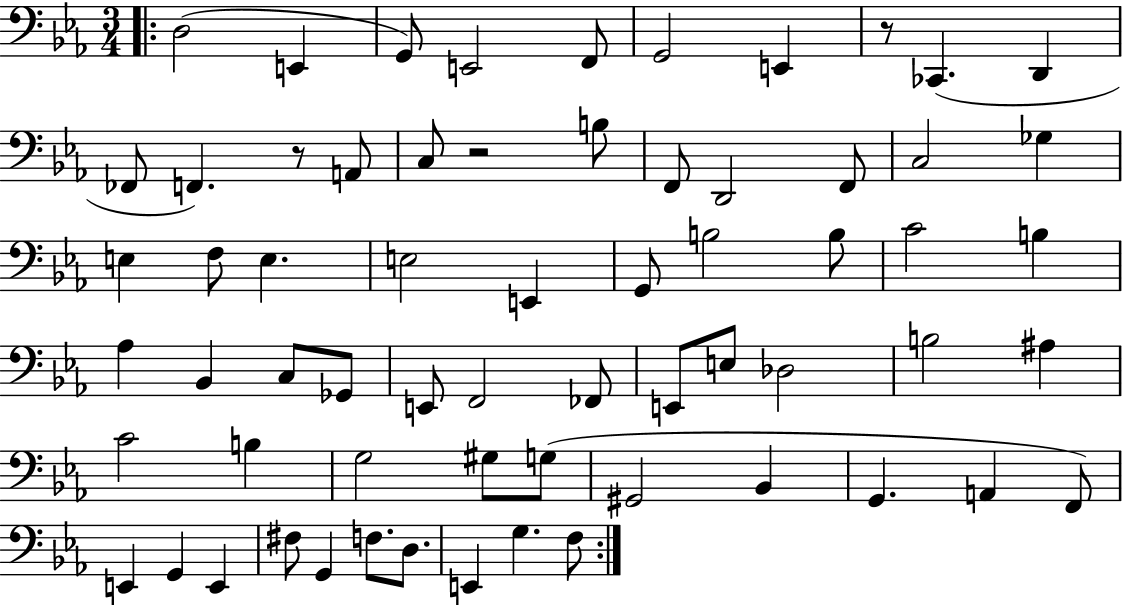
D3/h E2/q G2/e E2/h F2/e G2/h E2/q R/e Cb2/q. D2/q Fb2/e F2/q. R/e A2/e C3/e R/h B3/e F2/e D2/h F2/e C3/h Gb3/q E3/q F3/e E3/q. E3/h E2/q G2/e B3/h B3/e C4/h B3/q Ab3/q Bb2/q C3/e Gb2/e E2/e F2/h Fb2/e E2/e E3/e Db3/h B3/h A#3/q C4/h B3/q G3/h G#3/e G3/e G#2/h Bb2/q G2/q. A2/q F2/e E2/q G2/q E2/q F#3/e G2/q F3/e. D3/e. E2/q G3/q. F3/e